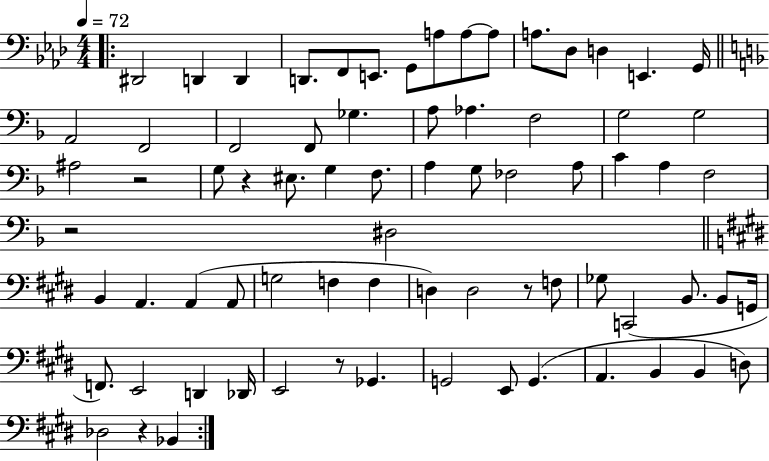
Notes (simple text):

D#2/h D2/q D2/q D2/e. F2/e E2/e. G2/e A3/e A3/e A3/e A3/e. Db3/e D3/q E2/q. G2/s A2/h F2/h F2/h F2/e Gb3/q. A3/e Ab3/q. F3/h G3/h G3/h A#3/h R/h G3/e R/q E#3/e. G3/q F3/e. A3/q G3/e Fb3/h A3/e C4/q A3/q F3/h R/h D#3/h B2/q A2/q. A2/q A2/e G3/h F3/q F3/q D3/q D3/h R/e F3/e Gb3/e C2/h B2/e. B2/e G2/s F2/e. E2/h D2/q Db2/s E2/h R/e Gb2/q. G2/h E2/e G2/q. A2/q. B2/q B2/q D3/e Db3/h R/q Bb2/q